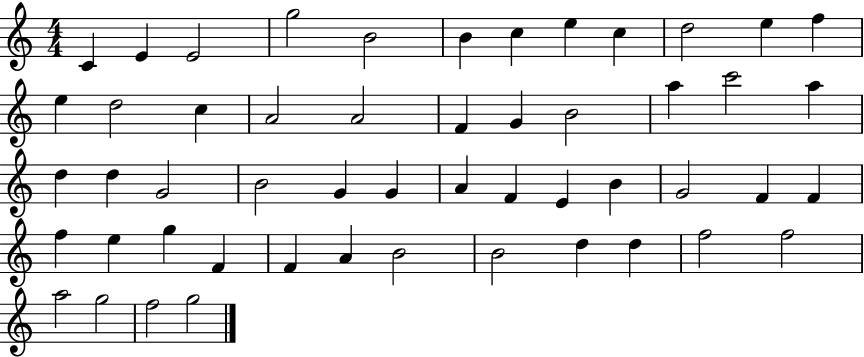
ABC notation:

X:1
T:
M:4/4
L:1/8
K:C
C2 E2 E4 | g4 B4 | B2 c2 e2 c2 | d4 e2 f2 |
e2 d4 c2 | A4 A4 | F2 G2 B4 | a2 c'4 a2 |
d2 d2 G4 | B4 G2 G2 | A2 F2 E2 B2 | G4 F2 F2 |
f2 e2 g2 F2 | F2 A2 B4 | B4 d2 d2 | f4 f4 |
a4 g4 | f4 g4 |]